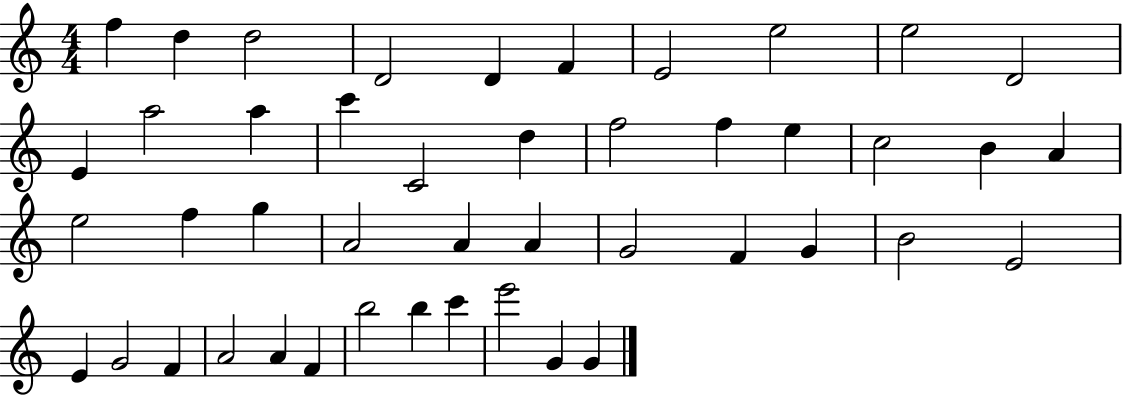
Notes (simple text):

F5/q D5/q D5/h D4/h D4/q F4/q E4/h E5/h E5/h D4/h E4/q A5/h A5/q C6/q C4/h D5/q F5/h F5/q E5/q C5/h B4/q A4/q E5/h F5/q G5/q A4/h A4/q A4/q G4/h F4/q G4/q B4/h E4/h E4/q G4/h F4/q A4/h A4/q F4/q B5/h B5/q C6/q E6/h G4/q G4/q